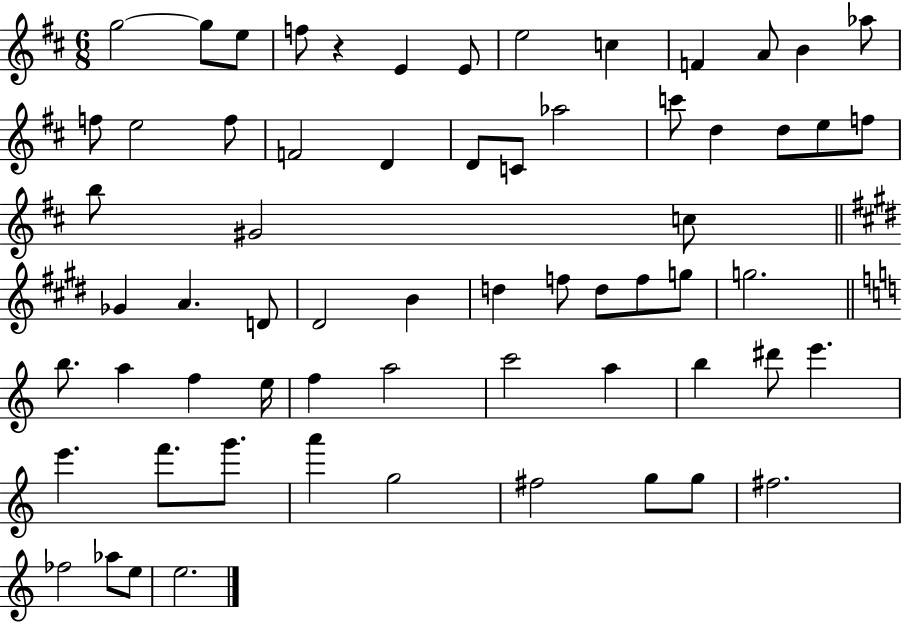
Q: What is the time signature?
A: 6/8